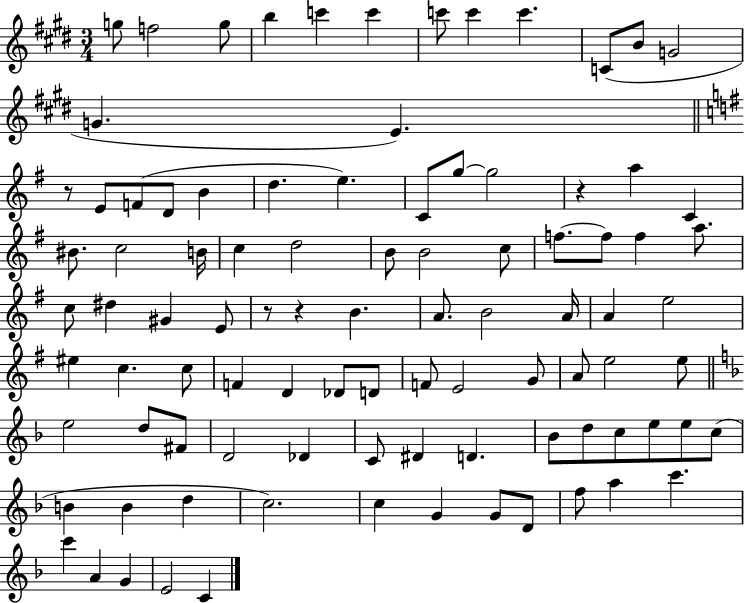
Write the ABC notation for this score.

X:1
T:
M:3/4
L:1/8
K:E
=g =f4 =g | b2 =c'2 =c'2 | =c' =c'2 =c'3 | (=C B =G4 |
=G3 E3) ||
K:Em
z E (=F D B2 | d3 e3) | C g- g4 | z2 a2 C2 |
^B3/2 c4 =B/2 | c2 d4 | B B4 c | =f3/2- =f =f2 a3/2 |
c ^d2 ^G2 E | z z2 B3 | A3/2 B4 A/2 | A2 e4 |
^e2 c3 c | =F2 D2 _D =D | =F E4 G | A e4 e ||
K:F
e4 d ^F | D4 _D2 | C ^D2 =D3 | B d c e e (c |
=B2 =B2 d2 | c6) | c2 G2 G D | f a2 c'3 |
c'2 A2 G2 | E4 C2 |]